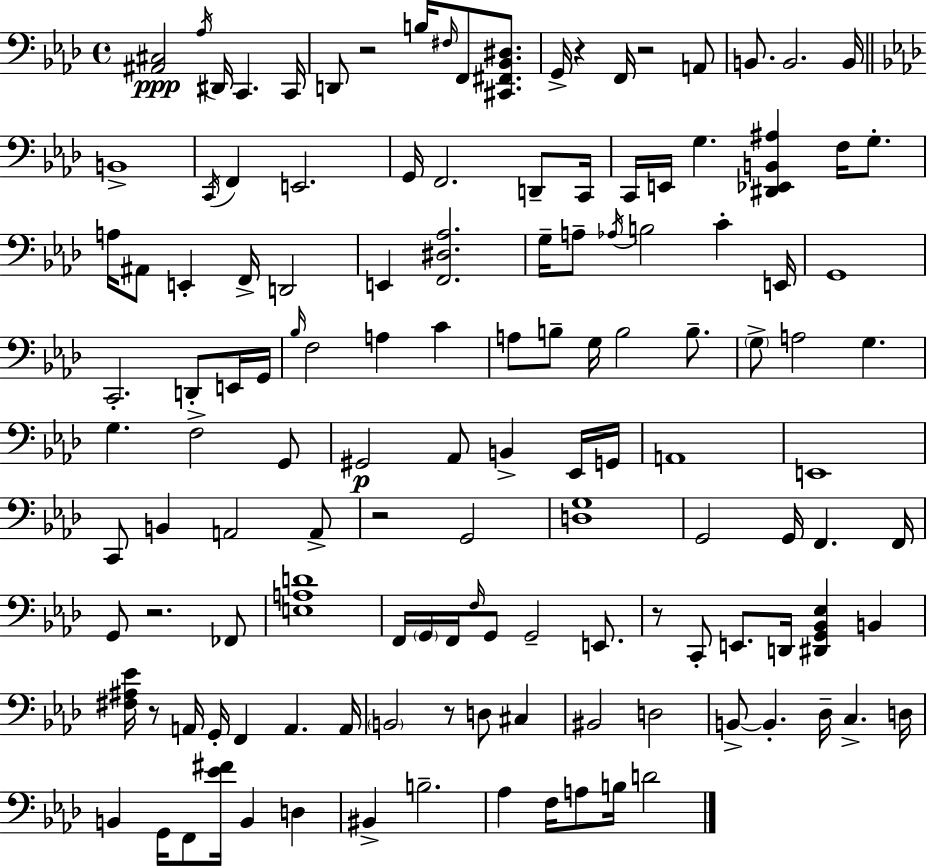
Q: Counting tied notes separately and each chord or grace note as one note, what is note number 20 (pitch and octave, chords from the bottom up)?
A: E2